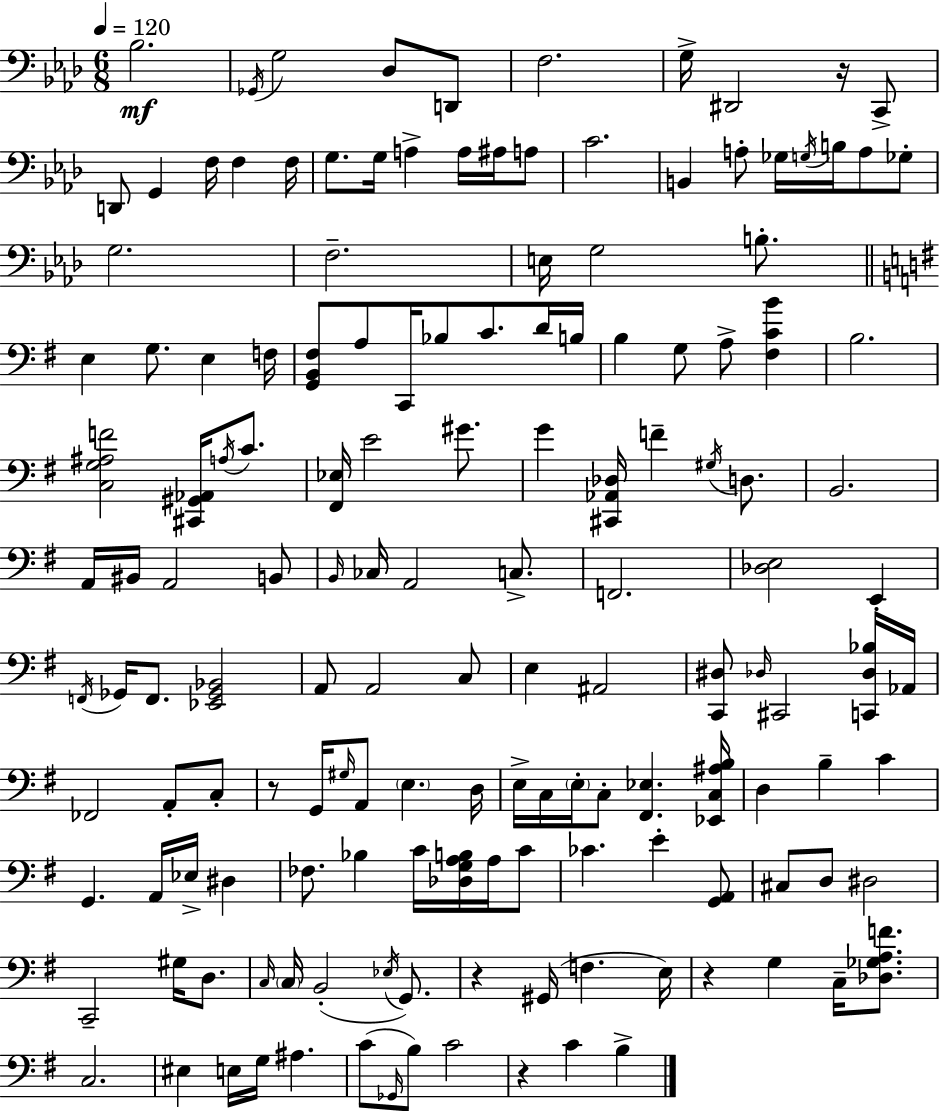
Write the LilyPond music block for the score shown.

{
  \clef bass
  \numericTimeSignature
  \time 6/8
  \key aes \major
  \tempo 4 = 120
  bes2.\mf | \acciaccatura { ges,16 } g2 des8 d,8 | f2. | g16-> dis,2 r16 c,8-> | \break d,8 g,4 f16 f4 f16 | g8. g16 a4-> a16 ais16 a8 | c'2. | b,4 a8-. ges16 \acciaccatura { g16 } b16 a8 ges8-. | \break g2. | f2.-- | e16 g2 b8.-. | \bar "||" \break \key e \minor e4 g8. e4 f16 | <g, b, fis>8 a8 c,16 bes8 c'8. d'16 b16 | b4 g8 a8-> <fis c' b'>4 | b2. | \break <c g ais f'>2 <cis, gis, aes,>16 \acciaccatura { a16 } c'8. | <fis, ees>16 e'2 gis'8. | g'4 <cis, aes, des>16 f'4-- \acciaccatura { gis16 } d8. | b,2. | \break a,16 bis,16 a,2 b,8 | \grace { b,16 } ces16 a,2 c8.-> | f,2. | <des e>2 e,4-. | \break \acciaccatura { f,16 } ges,16 f,8. <ees, ges, bes,>2 | a,8 a,2 c8 | e4 ais,2 | <c, dis>8 \grace { des16 } cis,2 <c, des bes>16 aes,16 | \break fes,2 a,8-. c8-. | r8 g,16 \grace { gis16 } a,8 \parenthesize e4. d16 | e16-> c16 \parenthesize e16-. c8-. <fis, ees>4. <ees, c ais b>16 | d4 b4-- c'4 | \break g,4. a,16 ees16-> dis4 | fes8. bes4 c'16 <des g a b>16 a16 c'8 | ces'4. e'4-. <g, a,>8 | cis8 d8 dis2 | \break c,2-- gis16 d8. | \grace { c16 } \parenthesize c16 b,2-.( \acciaccatura { ees16 } g,8.) | r4 gis,16( f4. e16) | r4 g4 c16-- <des ges a f'>8. | \break c2. | eis4 e16 g16 ais4. | c'8( \grace { ges,16 } b8) c'2 | r4 c'4 b4-> | \break \bar "|."
}